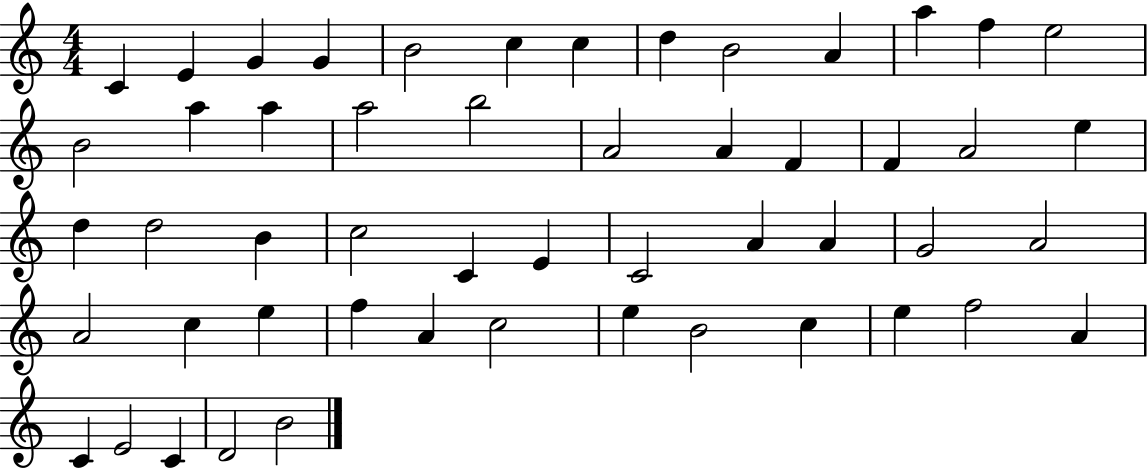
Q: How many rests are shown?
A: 0